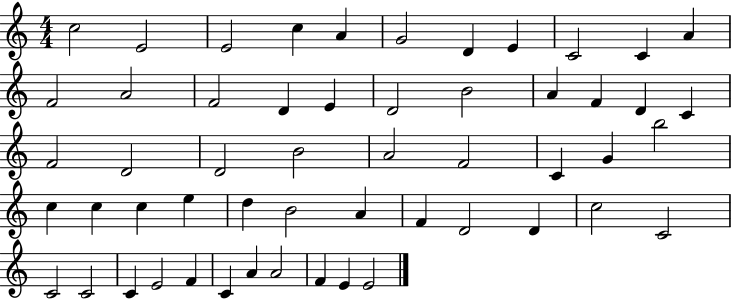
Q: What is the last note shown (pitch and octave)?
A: E4